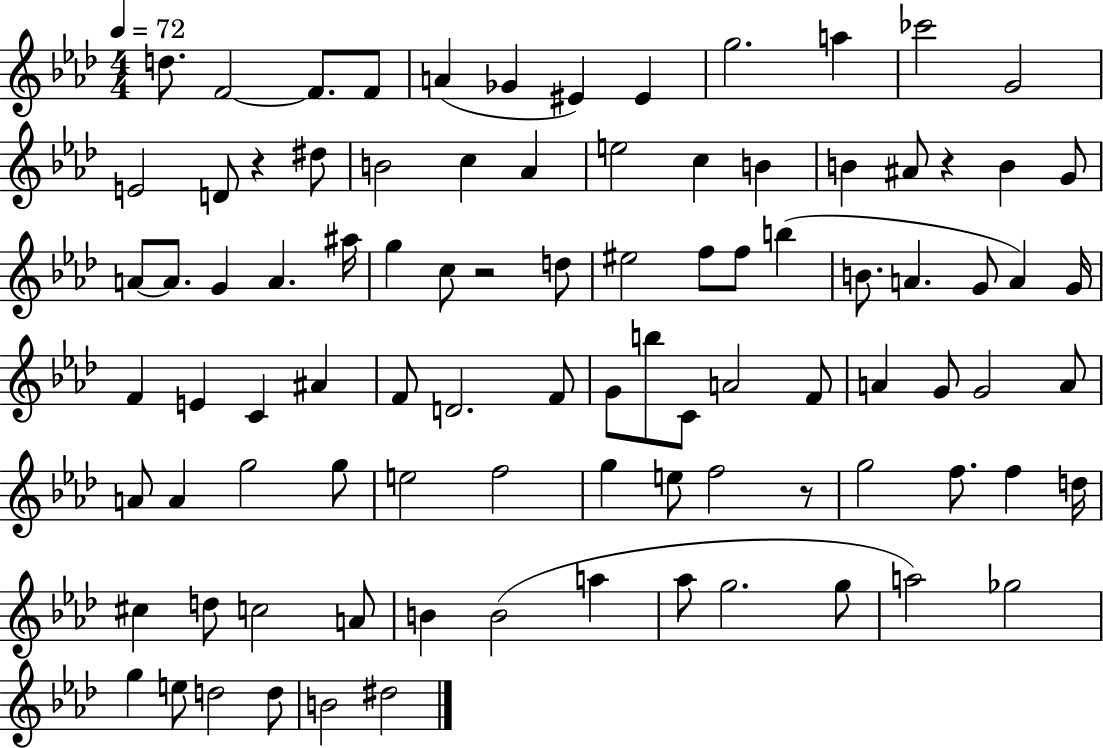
X:1
T:
M:4/4
L:1/8
Q:1/4=72
K:Ab
=d3/2 F4- F3/2 F | (=A2 _G2 ^E2) ^E2 | g6 =a2 | _c'4 G4 |
=E4 =D z2 ^d | =B4 c2 A2 | =e4 c2 =B2 | =B2 ^A z2 =B2 G |
=A- =A3/2 G2 =A3 ^a/2 | g2 c z4 =d | ^e4 f f (=b2 | =B3/2 =A3 G =A2) G/2 |
F2 =E2 C2 ^A2 | F =D6 F | G =b C =A4 F | =A2 G G4 =A |
=A =A2 g4 g | =e4 f4 | g2 =e f4 z | g4 f3/2 f2 =d/2 |
^c2 =d =c4 =A | =B2 (=B4 =a2 | a g6 g | =a4) _g4 |
g2 =e =d4 =d | =B4 ^d4 |]